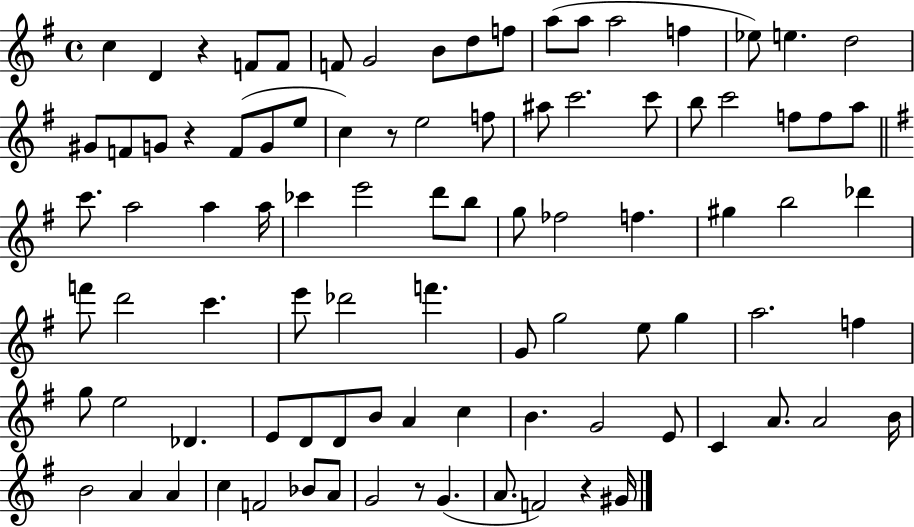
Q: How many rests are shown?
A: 5